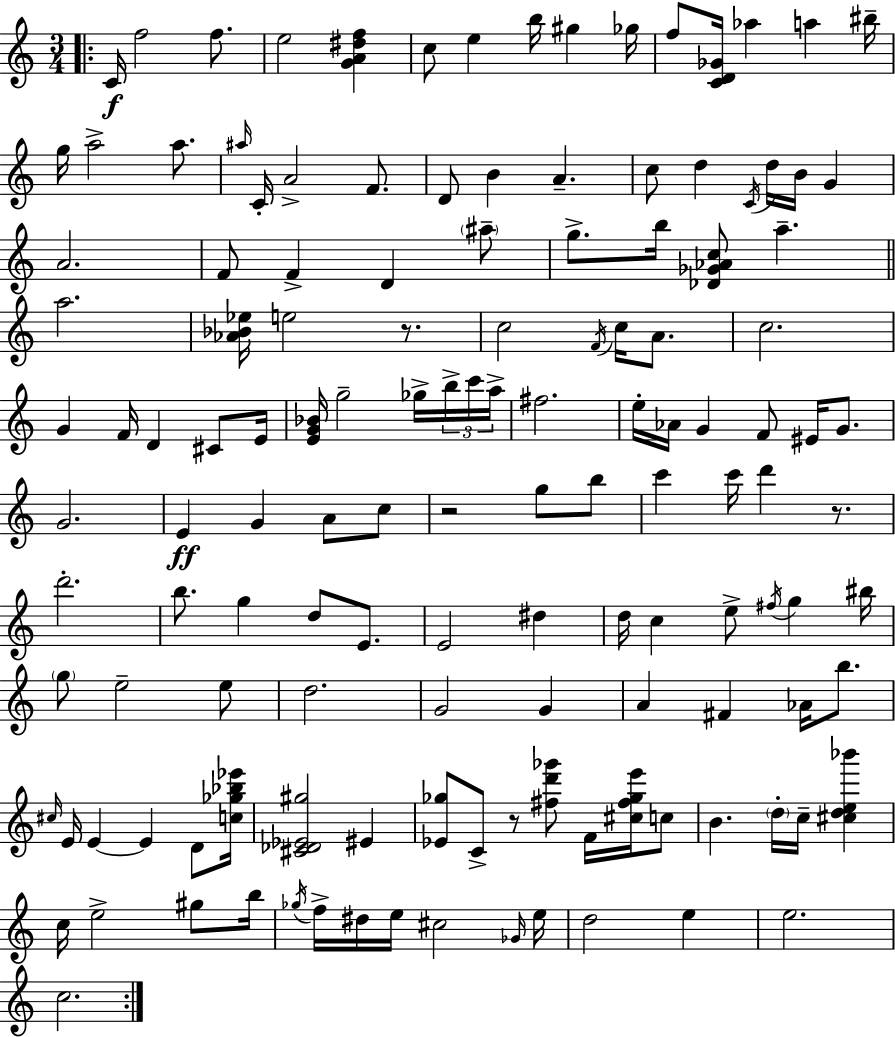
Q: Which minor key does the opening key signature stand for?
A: A minor